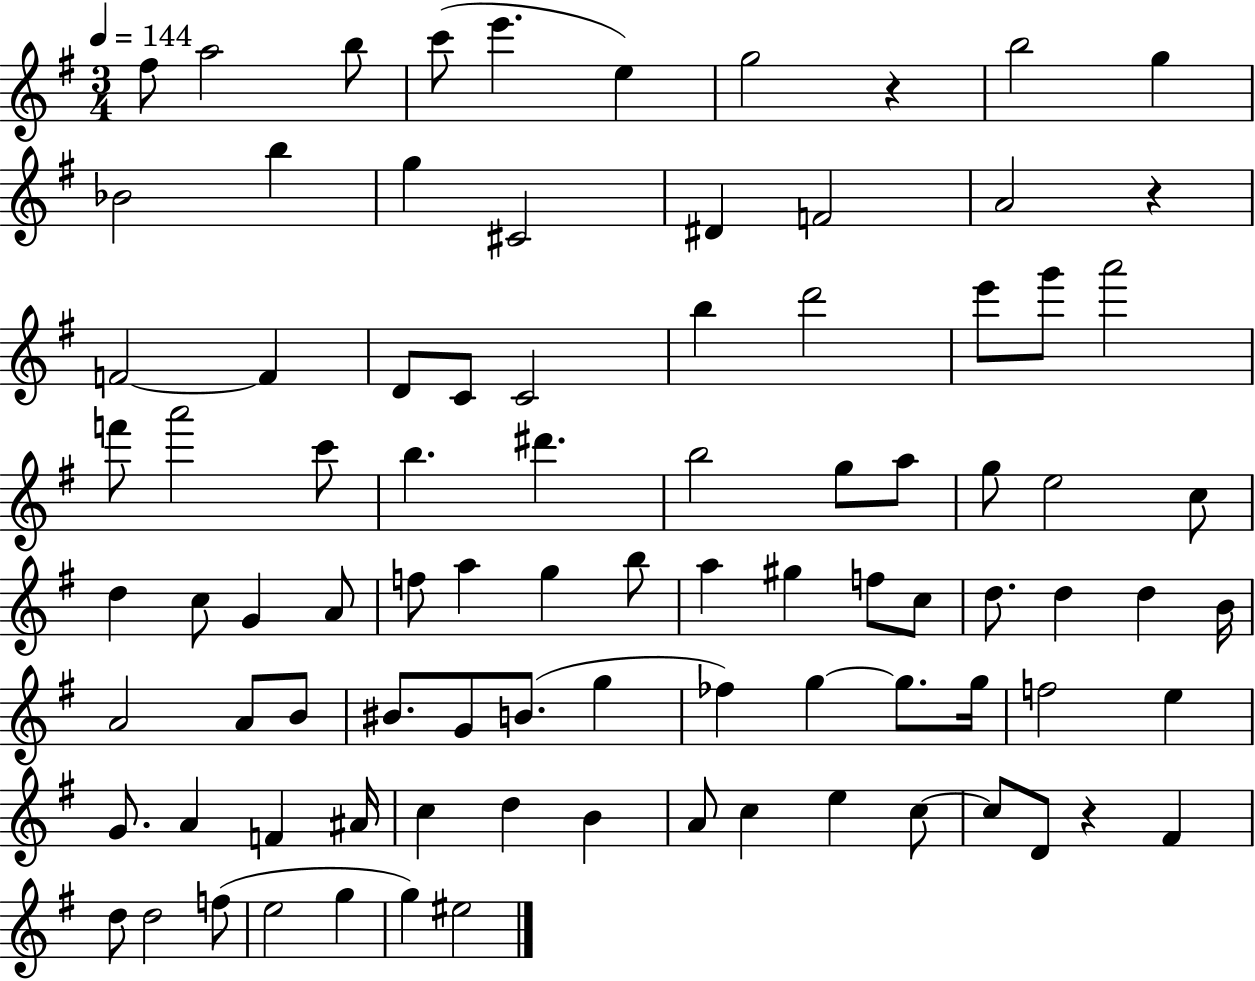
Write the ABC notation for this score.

X:1
T:
M:3/4
L:1/8
Q:1/4=144
K:G
f a4 b | (c' e'3 e2) | g4 z2 | b4 g2 |
_B4 =b2 | g2 ^C4 | ^D2 =F4 | A4 z2 |
=F4- =F2 | D C C4 | b2 d'4 | e' g' a'4 |
=f' a'4 c' | b3 ^d'3 | b4 g a | g e4 c |
d2 c G2 A | =f a2 g2 b | a2 ^g2 =f c | d3/2 d2 d2 B/2 |
A4 A B | ^B3/2 G (=B3/2 g2 | _f2) g2- g3/2 g/2 | =f4 e2 |
G3/2 A2 =F2 ^A/2 | c2 d2 B2 | A c2 e2 c- | c D z2 F2 |
d d4 (=f | e4 g2 | g2) ^e4 |]